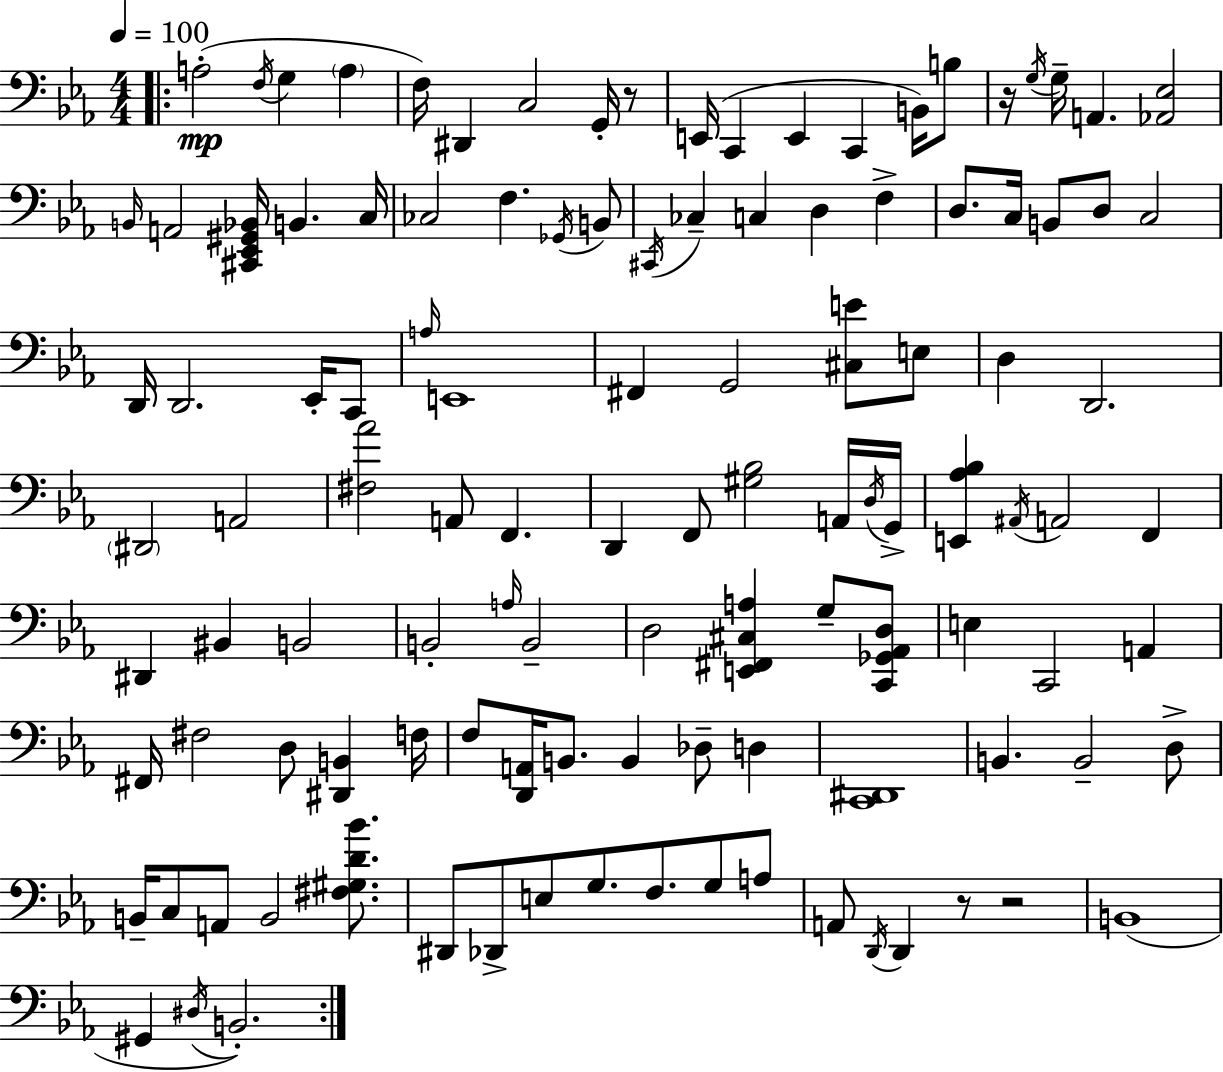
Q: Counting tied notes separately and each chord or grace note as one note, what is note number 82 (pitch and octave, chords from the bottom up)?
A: F3